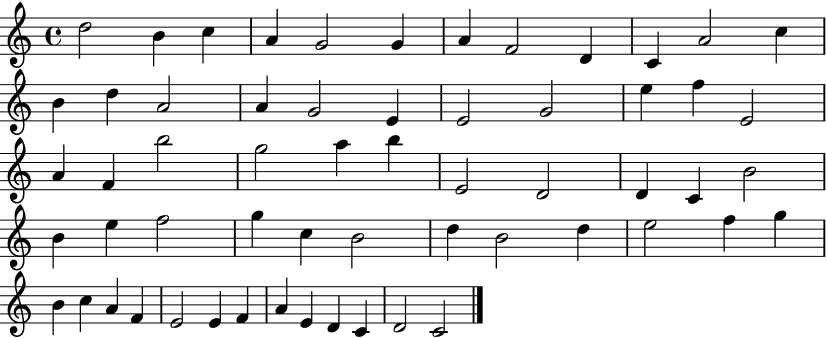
{
  \clef treble
  \time 4/4
  \defaultTimeSignature
  \key c \major
  d''2 b'4 c''4 | a'4 g'2 g'4 | a'4 f'2 d'4 | c'4 a'2 c''4 | \break b'4 d''4 a'2 | a'4 g'2 e'4 | e'2 g'2 | e''4 f''4 e'2 | \break a'4 f'4 b''2 | g''2 a''4 b''4 | e'2 d'2 | d'4 c'4 b'2 | \break b'4 e''4 f''2 | g''4 c''4 b'2 | d''4 b'2 d''4 | e''2 f''4 g''4 | \break b'4 c''4 a'4 f'4 | e'2 e'4 f'4 | a'4 e'4 d'4 c'4 | d'2 c'2 | \break \bar "|."
}